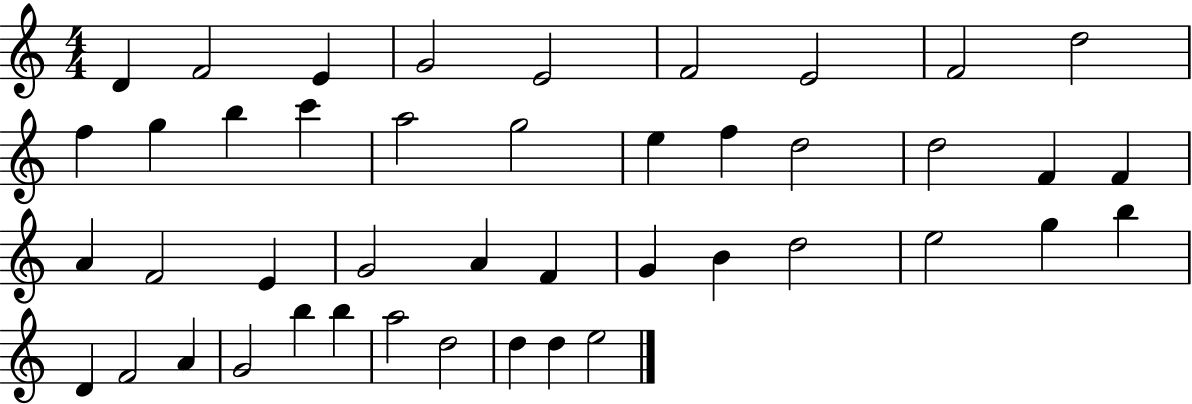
X:1
T:
M:4/4
L:1/8
K:C
D2 F4 E2 | G4 E4 | F4 E4 | F4 d4 |
f2 g2 b2 c'2 | a4 g4 | e2 f2 d4 | d4 F2 F2 |
A2 F4 E2 | G4 A2 F2 | G2 B2 d4 | e4 g2 b2 |
D2 F4 A2 | G4 b2 b2 | a4 d4 | d2 d2 e4 |]